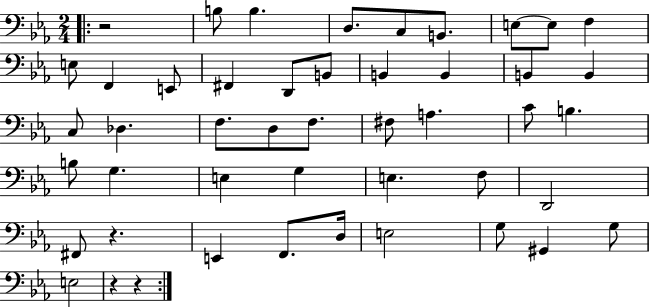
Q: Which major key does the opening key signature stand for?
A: Eb major